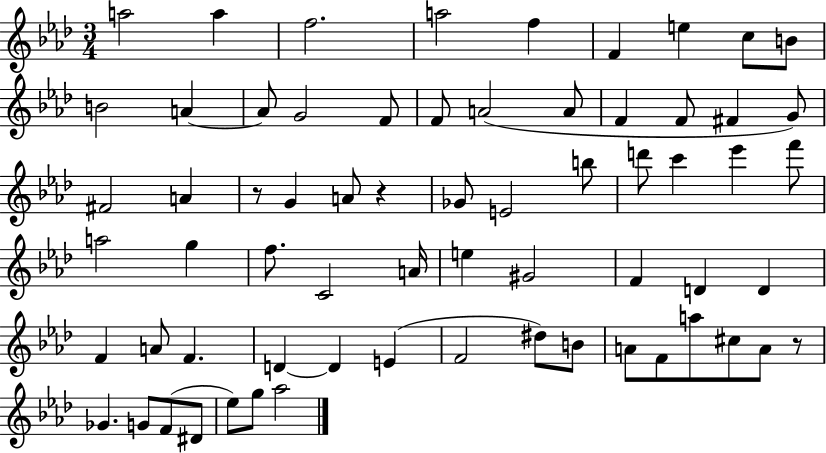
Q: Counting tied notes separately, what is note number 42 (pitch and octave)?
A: D4